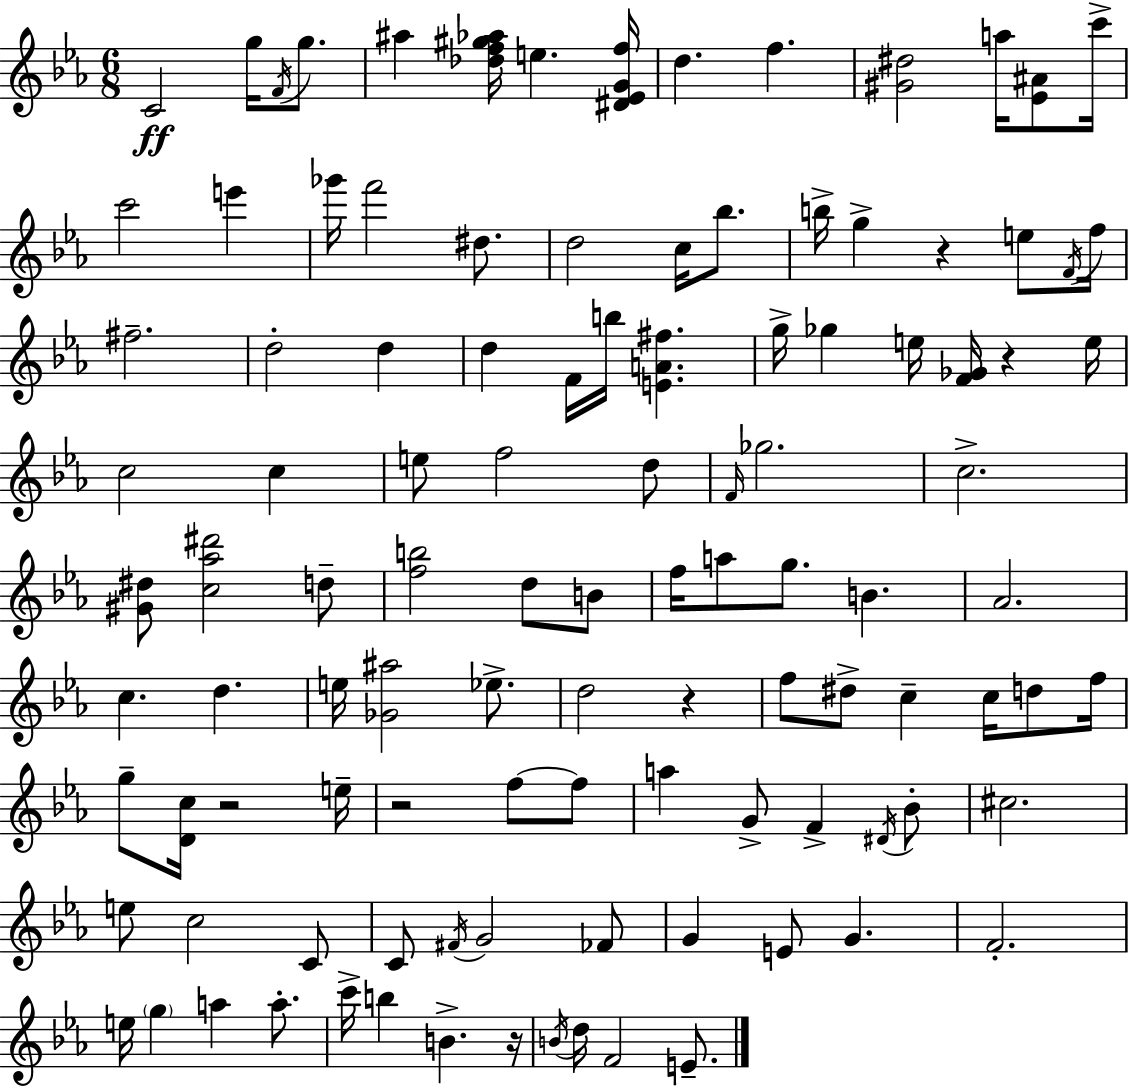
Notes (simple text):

C4/h G5/s {F4/s} G5/e. A#5/q [Db5,F5,G#5,Ab5]/s E5/q. [D#4,Eb4,G4,F5]/s D5/q. F5/q. [G#4,D#5]/h A5/s [Eb4,A#4]/e C6/s C6/h E6/q Gb6/s F6/h D#5/e. D5/h C5/s Bb5/e. B5/s G5/q R/q E5/e {F4/s} F5/s F#5/h. D5/h D5/q D5/q F4/s B5/s [E4,A4,F#5]/q. G5/s Gb5/q E5/s [F4,Gb4]/s R/q E5/s C5/h C5/q E5/e F5/h D5/e {F4/s} Gb5/h. C5/h. [G#4,D#5]/e [C5,Ab5,D#6]/h D5/e [F5,B5]/h D5/e B4/e F5/s A5/e G5/e. B4/q. Ab4/h. C5/q. D5/q. E5/s [Gb4,A#5]/h Eb5/e. D5/h R/q F5/e D#5/e C5/q C5/s D5/e F5/s G5/e [D4,C5]/s R/h E5/s R/h F5/e F5/e A5/q G4/e F4/q {D#4/s} Bb4/e C#5/h. E5/e C5/h C4/e C4/e {F#4/s} G4/h Fb4/e G4/q E4/e G4/q. F4/h. E5/s G5/q A5/q A5/e. C6/s B5/q B4/q. R/s {B4/s} D5/s F4/h E4/e.